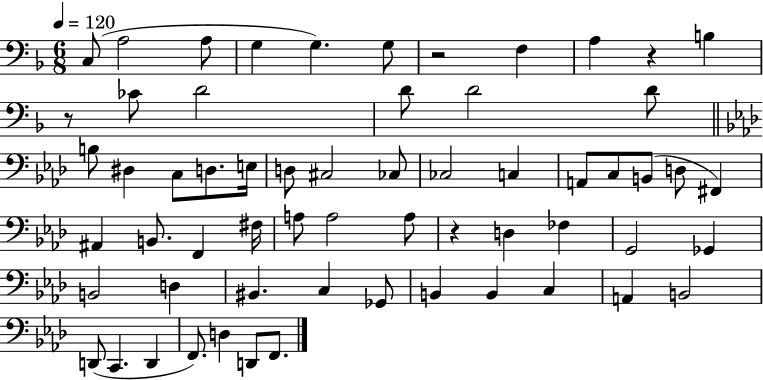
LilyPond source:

{
  \clef bass
  \numericTimeSignature
  \time 6/8
  \key f \major
  \tempo 4 = 120
  c8( a2 a8 | g4 g4.) g8 | r2 f4 | a4 r4 b4 | \break r8 ces'8 d'2 | d'8 d'2 d'8 | \bar "||" \break \key aes \major b8 dis4 c8 d8. e16 | d8 cis2 ces8 | ces2 c4 | a,8 c8 b,8( d8 fis,4) | \break ais,4 b,8. f,4 fis16 | a8 a2 a8 | r4 d4 fes4 | g,2 ges,4 | \break b,2 d4 | bis,4. c4 ges,8 | b,4 b,4 c4 | a,4 b,2 | \break d,8( c,4. d,4 | f,8.) d4 d,8 f,8. | \bar "|."
}